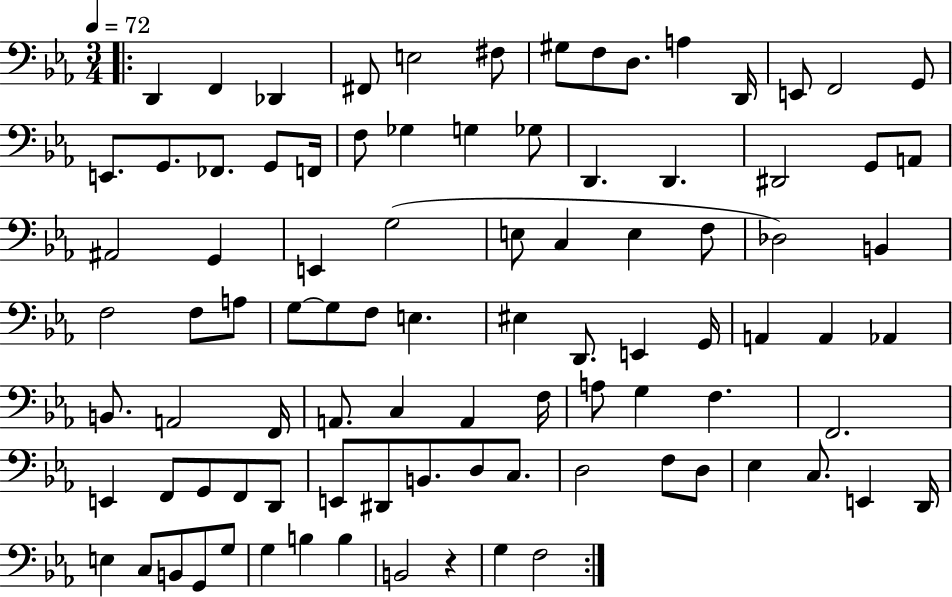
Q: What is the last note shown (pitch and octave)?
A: F3